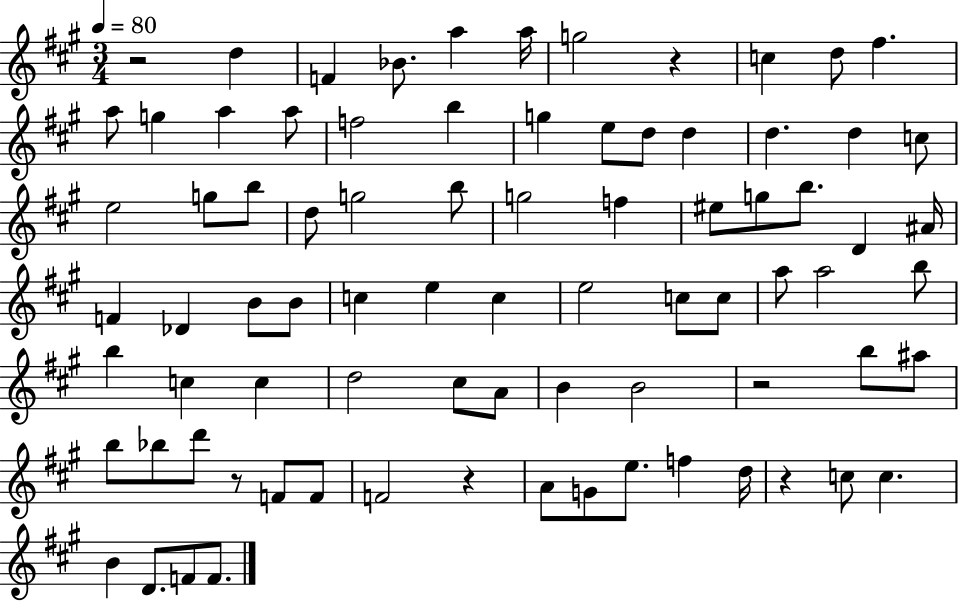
{
  \clef treble
  \numericTimeSignature
  \time 3/4
  \key a \major
  \tempo 4 = 80
  r2 d''4 | f'4 bes'8. a''4 a''16 | g''2 r4 | c''4 d''8 fis''4. | \break a''8 g''4 a''4 a''8 | f''2 b''4 | g''4 e''8 d''8 d''4 | d''4. d''4 c''8 | \break e''2 g''8 b''8 | d''8 g''2 b''8 | g''2 f''4 | eis''8 g''8 b''8. d'4 ais'16 | \break f'4 des'4 b'8 b'8 | c''4 e''4 c''4 | e''2 c''8 c''8 | a''8 a''2 b''8 | \break b''4 c''4 c''4 | d''2 cis''8 a'8 | b'4 b'2 | r2 b''8 ais''8 | \break b''8 bes''8 d'''8 r8 f'8 f'8 | f'2 r4 | a'8 g'8 e''8. f''4 d''16 | r4 c''8 c''4. | \break b'4 d'8. f'8 f'8. | \bar "|."
}